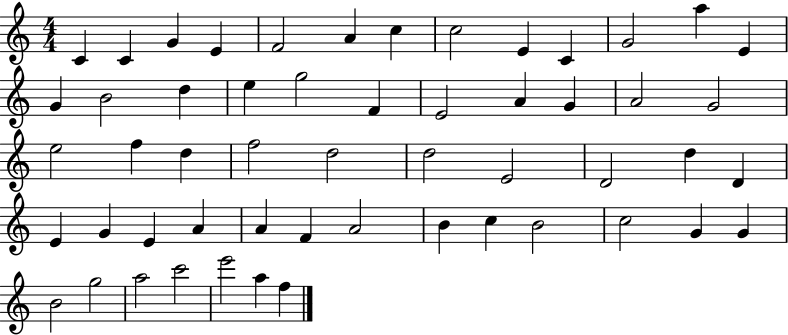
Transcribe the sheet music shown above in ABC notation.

X:1
T:
M:4/4
L:1/8
K:C
C2 C2 G2 E2 | F4 A2 c2 | c4 E2 C2 | G4 a2 E2 |
G2 B4 d2 | e2 g4 F2 | E4 A2 G2 | A4 G4 |
e4 f2 d2 | f4 d4 | d4 E4 | D4 d2 D2 |
E2 G2 E2 A2 | A2 F2 A4 | B2 c2 B4 | c4 G2 G2 |
B4 g4 | a4 c'4 | e'4 a2 f2 |]